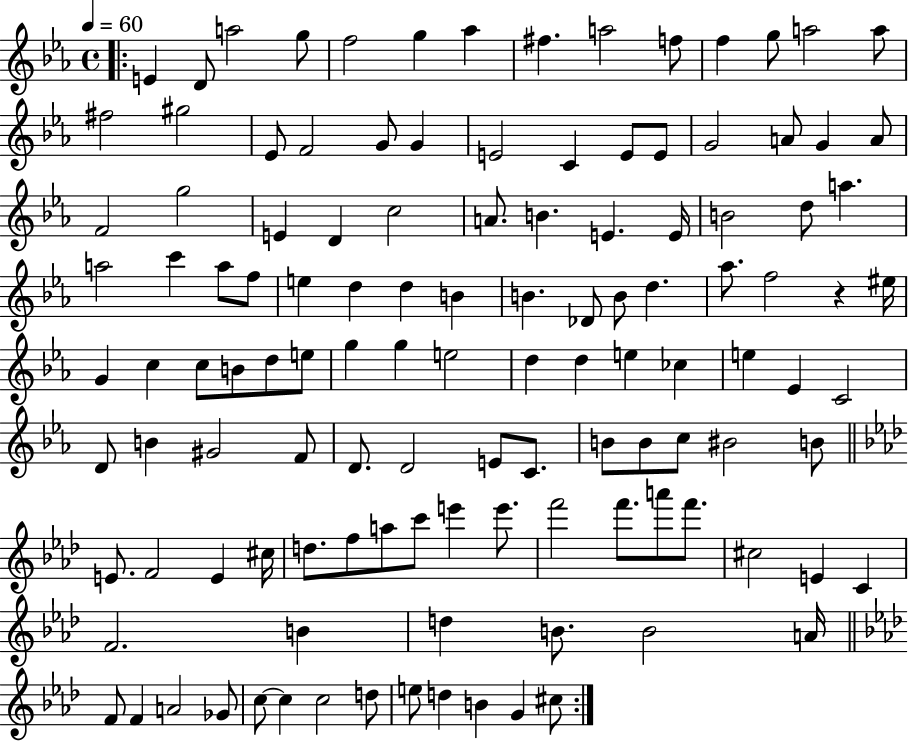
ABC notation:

X:1
T:
M:C
L:1/8
Q:1/4=60
K:Eb
|: =E2 D =a4 g | f4 g2 a2 | ^f3 =a4 =f | f2 g =a4 =a |
^f4 ^g4 | E F4 G G2 | =E4 C2 =E =E | G4 =A G2 =A |
F4 g4 | =E2 D2 c4 | =A3/2 =B3 =E3 =E/2 | =B4 d =a3 |
=a4 c'2 =a f | =e2 d2 d2 =B2 | =B3 _D =B =d3 | a3/2 f4 z2 ^e/2 |
G2 c2 c =B d =e | g2 g2 =e4 | d2 d2 =e2 _c2 | =e2 _E2 C4 |
D =B2 ^G4 F | D3/2 D4 =E C3/2 | =B =B c ^B4 =B ||
K:Ab
=E3/2 F4 =E2 ^c/2 | =d3/2 f =a c' =e'2 =e'3/2 | f'4 f'3/2 =a' f'3/2 | ^c4 =E2 =C2 |
F6 =B2 | =d2 =B3/2 =B4 =A/2 ||
K:Ab
F F2 =A4 _G | c- c2 c4 =d | =e =d2 =B2 G2 ^c :|